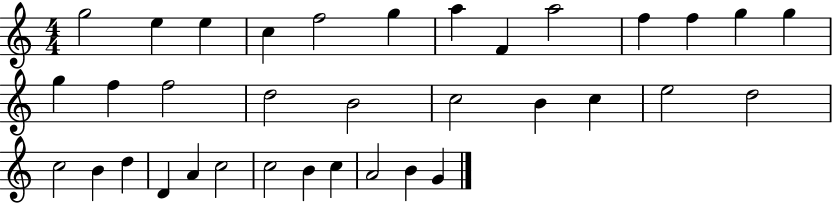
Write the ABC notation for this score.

X:1
T:
M:4/4
L:1/8
K:C
g4 e2 e2 | c2 f4 g2 | a2 F2 a4 | f2 f2 g2 g2 |
g2 f2 f4 | d4 B4 | c4 B2 c2 | e4 d4 |
c4 B2 d2 | D2 A2 c4 | c4 B2 c2 | A4 B2 G2 |]